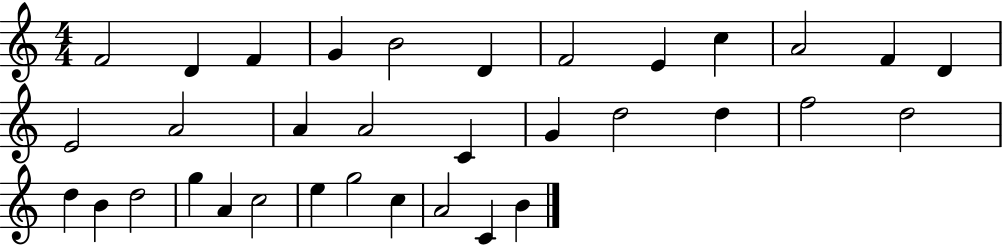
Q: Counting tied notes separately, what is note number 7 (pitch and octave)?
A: F4